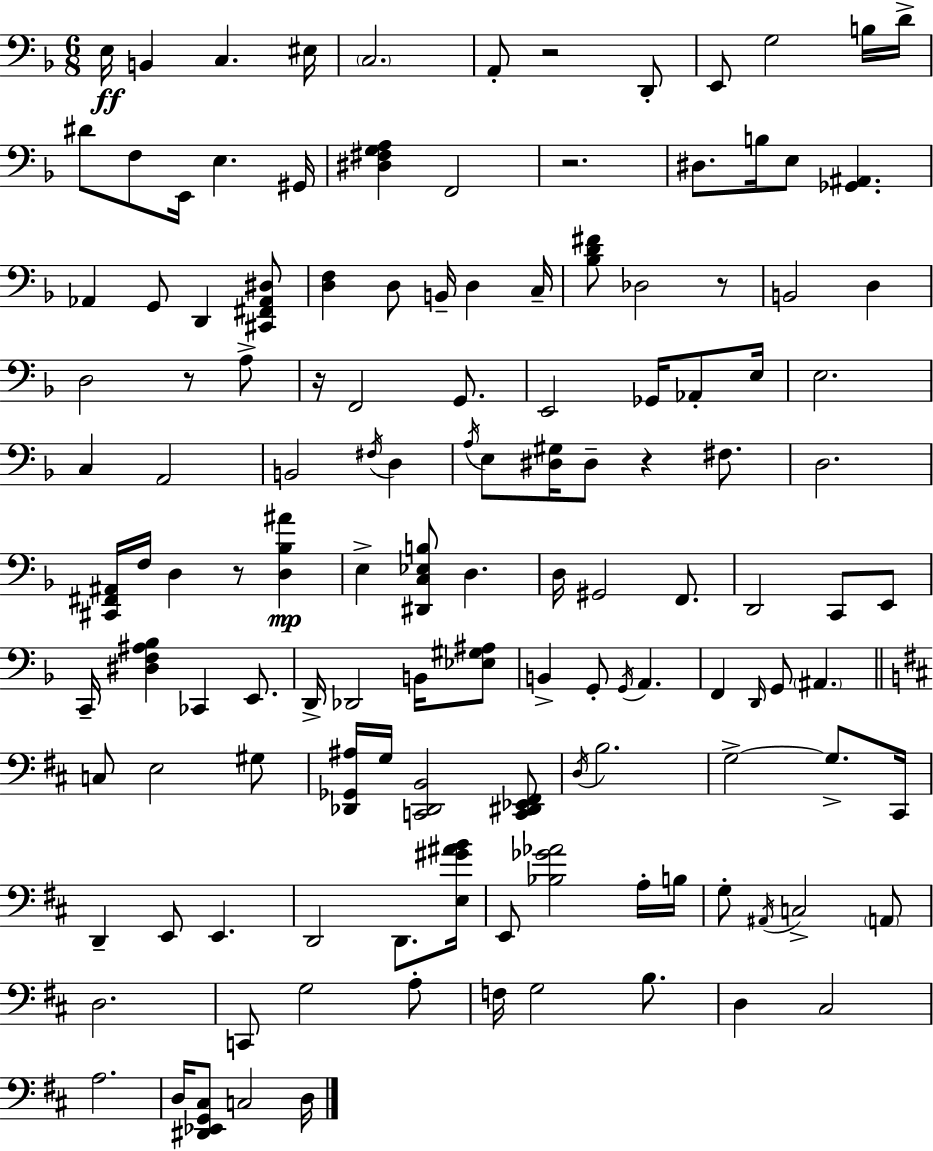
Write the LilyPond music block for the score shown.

{
  \clef bass
  \numericTimeSignature
  \time 6/8
  \key d \minor
  e16\ff b,4 c4. eis16 | \parenthesize c2. | a,8-. r2 d,8-. | e,8 g2 b16 d'16-> | \break dis'8 f8 e,16 e4. gis,16 | <dis fis g a>4 f,2 | r2. | dis8. b16 e8 <ges, ais,>4. | \break aes,4 g,8 d,4 <cis, fis, aes, dis>8 | <d f>4 d8 b,16-- d4 c16-- | <bes d' fis'>8 des2 r8 | b,2 d4 | \break d2 r8 a8-> | r16 f,2 g,8. | e,2 ges,16 aes,8-. e16 | e2. | \break c4 a,2 | b,2 \acciaccatura { fis16 } d4 | \acciaccatura { a16 } e8 <dis gis>16 dis8-- r4 fis8. | d2. | \break <cis, fis, ais,>16 f16 d4 r8 <d bes ais'>4\mp | e4-> <dis, c ees b>8 d4. | d16 gis,2 f,8. | d,2 c,8 e,8 | \break c,16-- <dis f ais bes>4 ces,4 e,8. | d,16-> des,2 b,16 <ees gis ais>8 | b,4-> g,8-. \acciaccatura { g,16 } a,4. | f,4 \grace { d,16 } g,8 \parenthesize ais,4. | \break \bar "||" \break \key d \major c8 e2 gis8 | <des, ges, ais>16 g16 <c, des, b,>2 <c, dis, ees, fis,>8 | \acciaccatura { d16 } b2. | g2->~ g8.-> cis,16 | \break d,4-- e,8 e,4. | d,2 d,8. <e gis' ais' b'>16 | e,8 <bes ges' aes'>2 a16-. b16 | g8-. \acciaccatura { ais,16 } c2-> \parenthesize a,8 | \break d2. | c,8 g2 a8-. | f16 g2 b8. | d4 cis2 | \break a2. | d16 <dis, ees, g, cis>8 c2 d16 | \bar "|."
}